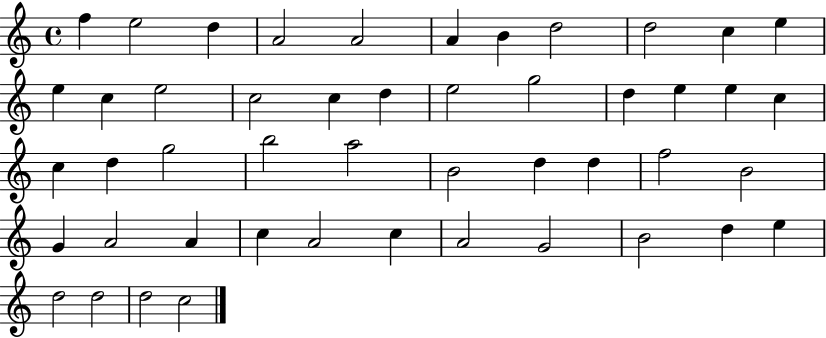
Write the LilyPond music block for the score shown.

{
  \clef treble
  \time 4/4
  \defaultTimeSignature
  \key c \major
  f''4 e''2 d''4 | a'2 a'2 | a'4 b'4 d''2 | d''2 c''4 e''4 | \break e''4 c''4 e''2 | c''2 c''4 d''4 | e''2 g''2 | d''4 e''4 e''4 c''4 | \break c''4 d''4 g''2 | b''2 a''2 | b'2 d''4 d''4 | f''2 b'2 | \break g'4 a'2 a'4 | c''4 a'2 c''4 | a'2 g'2 | b'2 d''4 e''4 | \break d''2 d''2 | d''2 c''2 | \bar "|."
}